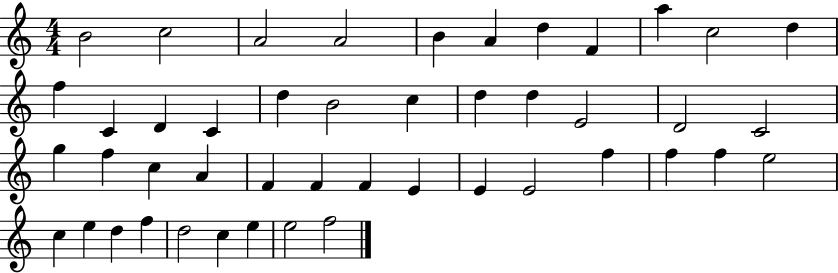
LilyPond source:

{
  \clef treble
  \numericTimeSignature
  \time 4/4
  \key c \major
  b'2 c''2 | a'2 a'2 | b'4 a'4 d''4 f'4 | a''4 c''2 d''4 | \break f''4 c'4 d'4 c'4 | d''4 b'2 c''4 | d''4 d''4 e'2 | d'2 c'2 | \break g''4 f''4 c''4 a'4 | f'4 f'4 f'4 e'4 | e'4 e'2 f''4 | f''4 f''4 e''2 | \break c''4 e''4 d''4 f''4 | d''2 c''4 e''4 | e''2 f''2 | \bar "|."
}